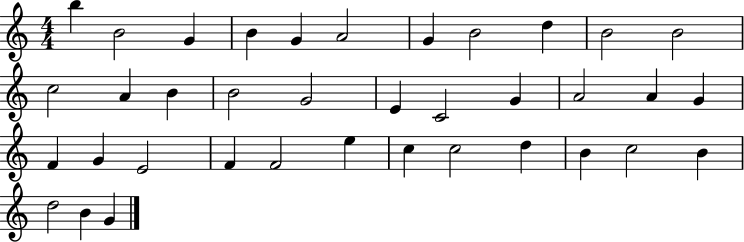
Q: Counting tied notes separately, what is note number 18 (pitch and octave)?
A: C4